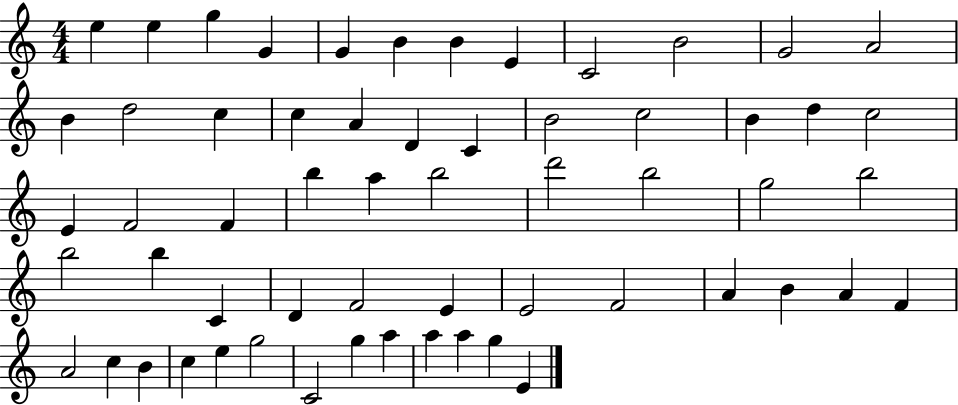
X:1
T:
M:4/4
L:1/8
K:C
e2 e2 g2 G2 | G2 B2 B2 E2 | C4 B4 | G4 A4 |
B2 d4 c2 | c2 A2 D2 C2 | B4 c4 | B2 d2 c4 |
E2 F4 F2 | b2 a2 b4 | d'4 b4 | g4 b4 |
b4 b2 C2 | D2 F4 E2 | E4 F4 | A2 B2 A2 F2 |
A4 c2 B2 | c2 e2 g4 | C4 g2 a2 | a2 a2 g2 E2 |]